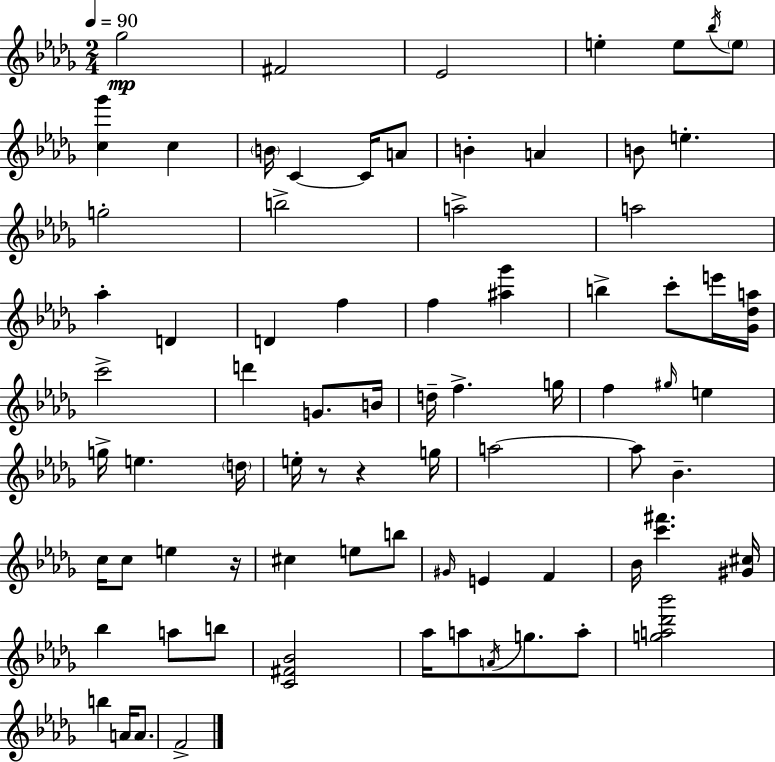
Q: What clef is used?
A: treble